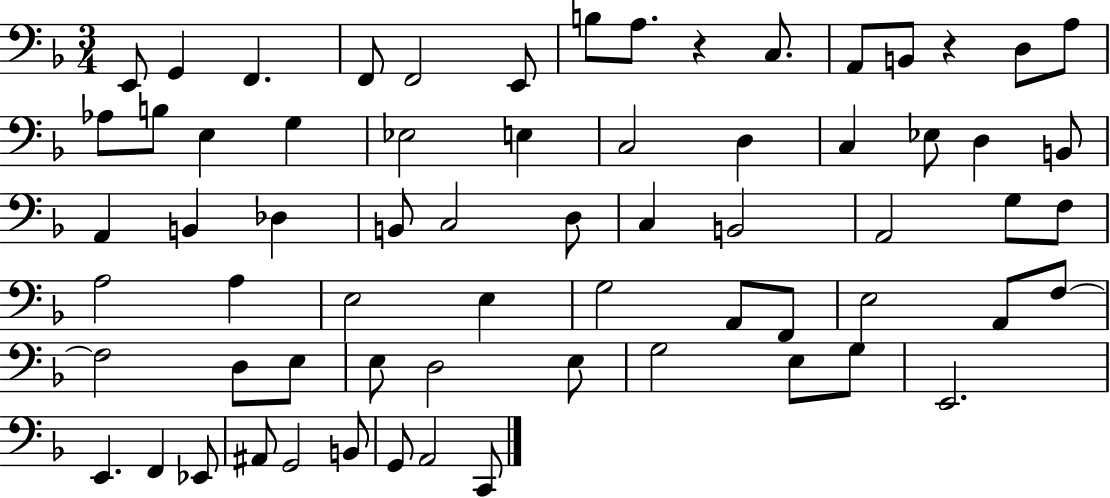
{
  \clef bass
  \numericTimeSignature
  \time 3/4
  \key f \major
  e,8 g,4 f,4. | f,8 f,2 e,8 | b8 a8. r4 c8. | a,8 b,8 r4 d8 a8 | \break aes8 b8 e4 g4 | ees2 e4 | c2 d4 | c4 ees8 d4 b,8 | \break a,4 b,4 des4 | b,8 c2 d8 | c4 b,2 | a,2 g8 f8 | \break a2 a4 | e2 e4 | g2 a,8 f,8 | e2 a,8 f8~ | \break f2 d8 e8 | e8 d2 e8 | g2 e8 g8 | e,2. | \break e,4. f,4 ees,8 | ais,8 g,2 b,8 | g,8 a,2 c,8 | \bar "|."
}